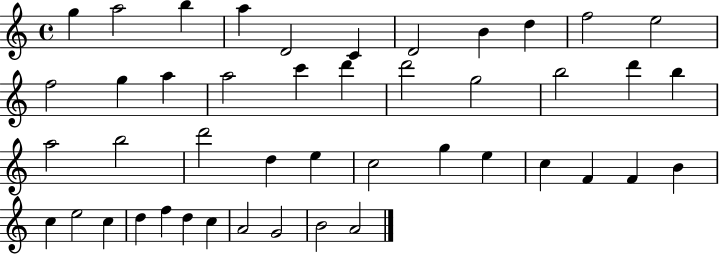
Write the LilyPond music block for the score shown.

{
  \clef treble
  \time 4/4
  \defaultTimeSignature
  \key c \major
  g''4 a''2 b''4 | a''4 d'2 c'4 | d'2 b'4 d''4 | f''2 e''2 | \break f''2 g''4 a''4 | a''2 c'''4 d'''4 | d'''2 g''2 | b''2 d'''4 b''4 | \break a''2 b''2 | d'''2 d''4 e''4 | c''2 g''4 e''4 | c''4 f'4 f'4 b'4 | \break c''4 e''2 c''4 | d''4 f''4 d''4 c''4 | a'2 g'2 | b'2 a'2 | \break \bar "|."
}